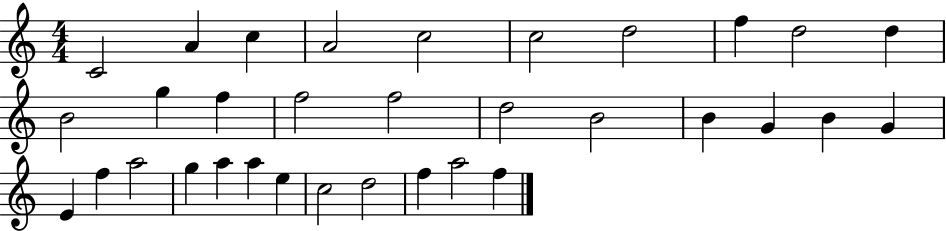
C4/h A4/q C5/q A4/h C5/h C5/h D5/h F5/q D5/h D5/q B4/h G5/q F5/q F5/h F5/h D5/h B4/h B4/q G4/q B4/q G4/q E4/q F5/q A5/h G5/q A5/q A5/q E5/q C5/h D5/h F5/q A5/h F5/q